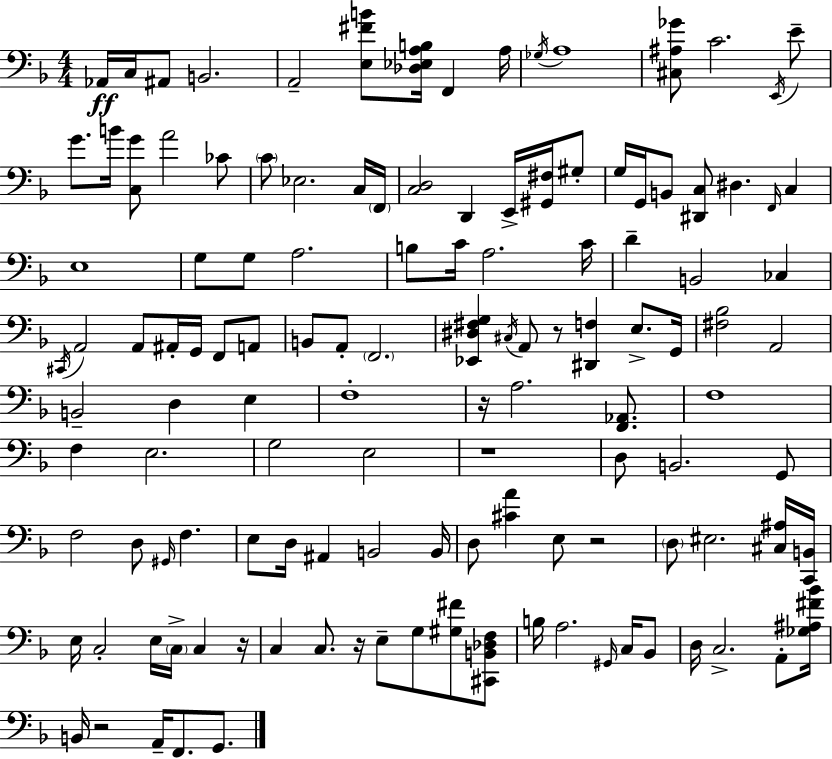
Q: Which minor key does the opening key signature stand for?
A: D minor